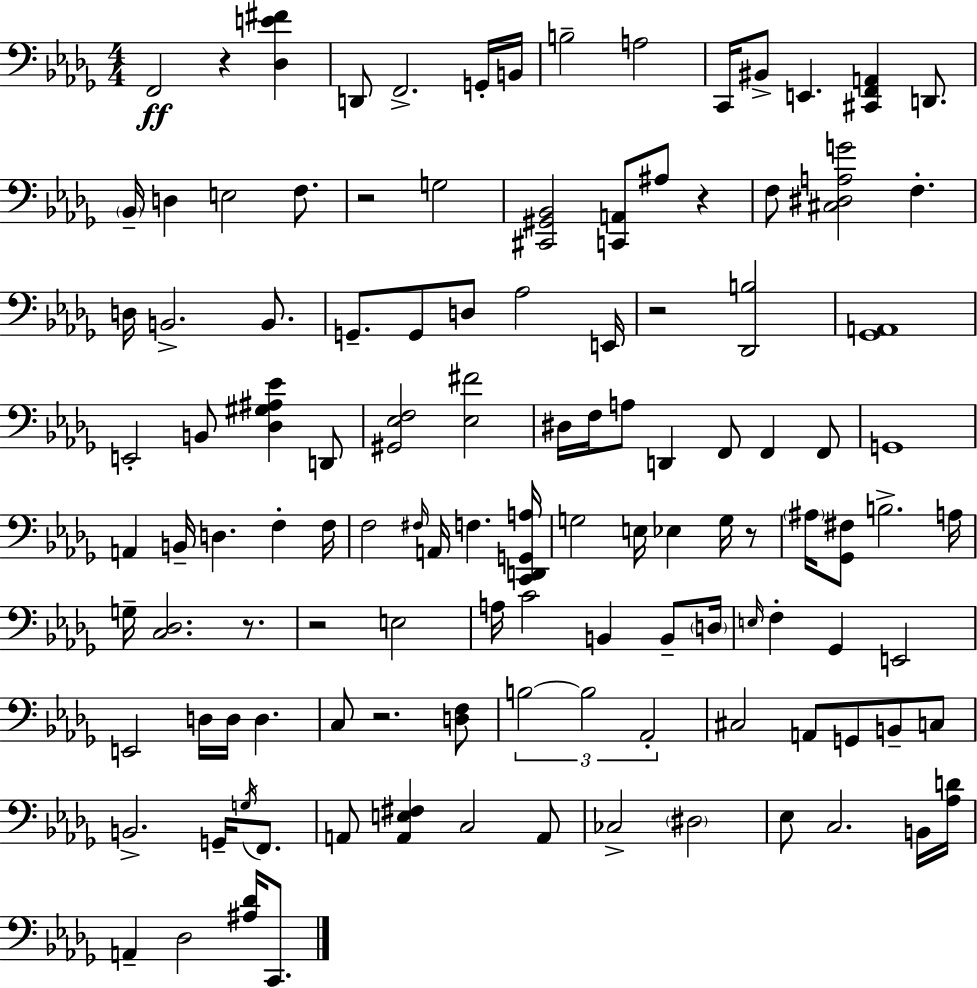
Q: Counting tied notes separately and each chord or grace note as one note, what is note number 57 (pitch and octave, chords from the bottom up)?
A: F3